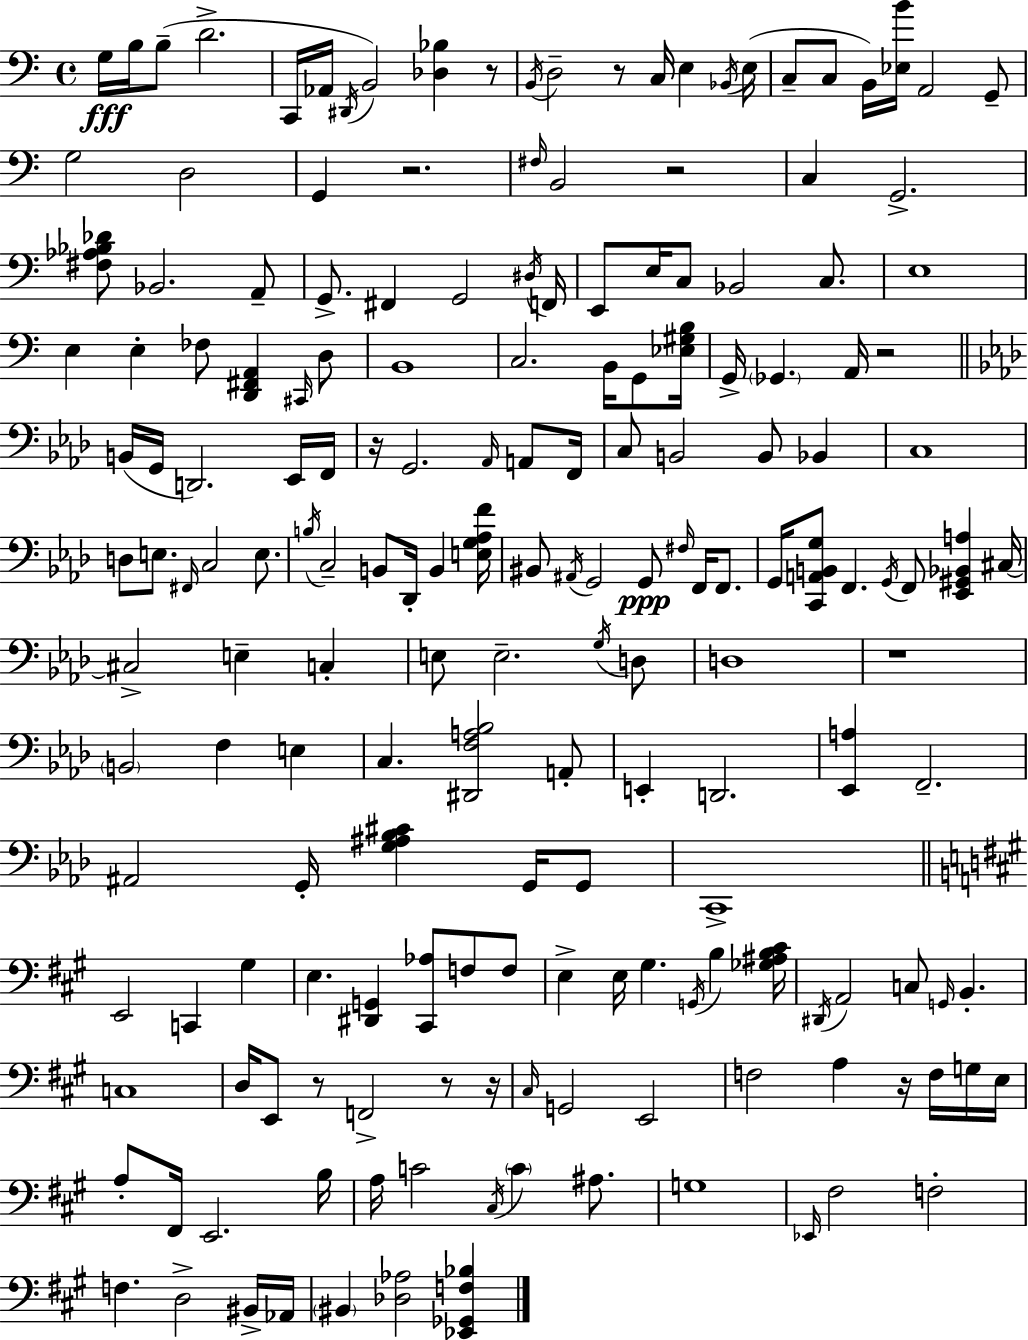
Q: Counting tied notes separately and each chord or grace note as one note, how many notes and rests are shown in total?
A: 181